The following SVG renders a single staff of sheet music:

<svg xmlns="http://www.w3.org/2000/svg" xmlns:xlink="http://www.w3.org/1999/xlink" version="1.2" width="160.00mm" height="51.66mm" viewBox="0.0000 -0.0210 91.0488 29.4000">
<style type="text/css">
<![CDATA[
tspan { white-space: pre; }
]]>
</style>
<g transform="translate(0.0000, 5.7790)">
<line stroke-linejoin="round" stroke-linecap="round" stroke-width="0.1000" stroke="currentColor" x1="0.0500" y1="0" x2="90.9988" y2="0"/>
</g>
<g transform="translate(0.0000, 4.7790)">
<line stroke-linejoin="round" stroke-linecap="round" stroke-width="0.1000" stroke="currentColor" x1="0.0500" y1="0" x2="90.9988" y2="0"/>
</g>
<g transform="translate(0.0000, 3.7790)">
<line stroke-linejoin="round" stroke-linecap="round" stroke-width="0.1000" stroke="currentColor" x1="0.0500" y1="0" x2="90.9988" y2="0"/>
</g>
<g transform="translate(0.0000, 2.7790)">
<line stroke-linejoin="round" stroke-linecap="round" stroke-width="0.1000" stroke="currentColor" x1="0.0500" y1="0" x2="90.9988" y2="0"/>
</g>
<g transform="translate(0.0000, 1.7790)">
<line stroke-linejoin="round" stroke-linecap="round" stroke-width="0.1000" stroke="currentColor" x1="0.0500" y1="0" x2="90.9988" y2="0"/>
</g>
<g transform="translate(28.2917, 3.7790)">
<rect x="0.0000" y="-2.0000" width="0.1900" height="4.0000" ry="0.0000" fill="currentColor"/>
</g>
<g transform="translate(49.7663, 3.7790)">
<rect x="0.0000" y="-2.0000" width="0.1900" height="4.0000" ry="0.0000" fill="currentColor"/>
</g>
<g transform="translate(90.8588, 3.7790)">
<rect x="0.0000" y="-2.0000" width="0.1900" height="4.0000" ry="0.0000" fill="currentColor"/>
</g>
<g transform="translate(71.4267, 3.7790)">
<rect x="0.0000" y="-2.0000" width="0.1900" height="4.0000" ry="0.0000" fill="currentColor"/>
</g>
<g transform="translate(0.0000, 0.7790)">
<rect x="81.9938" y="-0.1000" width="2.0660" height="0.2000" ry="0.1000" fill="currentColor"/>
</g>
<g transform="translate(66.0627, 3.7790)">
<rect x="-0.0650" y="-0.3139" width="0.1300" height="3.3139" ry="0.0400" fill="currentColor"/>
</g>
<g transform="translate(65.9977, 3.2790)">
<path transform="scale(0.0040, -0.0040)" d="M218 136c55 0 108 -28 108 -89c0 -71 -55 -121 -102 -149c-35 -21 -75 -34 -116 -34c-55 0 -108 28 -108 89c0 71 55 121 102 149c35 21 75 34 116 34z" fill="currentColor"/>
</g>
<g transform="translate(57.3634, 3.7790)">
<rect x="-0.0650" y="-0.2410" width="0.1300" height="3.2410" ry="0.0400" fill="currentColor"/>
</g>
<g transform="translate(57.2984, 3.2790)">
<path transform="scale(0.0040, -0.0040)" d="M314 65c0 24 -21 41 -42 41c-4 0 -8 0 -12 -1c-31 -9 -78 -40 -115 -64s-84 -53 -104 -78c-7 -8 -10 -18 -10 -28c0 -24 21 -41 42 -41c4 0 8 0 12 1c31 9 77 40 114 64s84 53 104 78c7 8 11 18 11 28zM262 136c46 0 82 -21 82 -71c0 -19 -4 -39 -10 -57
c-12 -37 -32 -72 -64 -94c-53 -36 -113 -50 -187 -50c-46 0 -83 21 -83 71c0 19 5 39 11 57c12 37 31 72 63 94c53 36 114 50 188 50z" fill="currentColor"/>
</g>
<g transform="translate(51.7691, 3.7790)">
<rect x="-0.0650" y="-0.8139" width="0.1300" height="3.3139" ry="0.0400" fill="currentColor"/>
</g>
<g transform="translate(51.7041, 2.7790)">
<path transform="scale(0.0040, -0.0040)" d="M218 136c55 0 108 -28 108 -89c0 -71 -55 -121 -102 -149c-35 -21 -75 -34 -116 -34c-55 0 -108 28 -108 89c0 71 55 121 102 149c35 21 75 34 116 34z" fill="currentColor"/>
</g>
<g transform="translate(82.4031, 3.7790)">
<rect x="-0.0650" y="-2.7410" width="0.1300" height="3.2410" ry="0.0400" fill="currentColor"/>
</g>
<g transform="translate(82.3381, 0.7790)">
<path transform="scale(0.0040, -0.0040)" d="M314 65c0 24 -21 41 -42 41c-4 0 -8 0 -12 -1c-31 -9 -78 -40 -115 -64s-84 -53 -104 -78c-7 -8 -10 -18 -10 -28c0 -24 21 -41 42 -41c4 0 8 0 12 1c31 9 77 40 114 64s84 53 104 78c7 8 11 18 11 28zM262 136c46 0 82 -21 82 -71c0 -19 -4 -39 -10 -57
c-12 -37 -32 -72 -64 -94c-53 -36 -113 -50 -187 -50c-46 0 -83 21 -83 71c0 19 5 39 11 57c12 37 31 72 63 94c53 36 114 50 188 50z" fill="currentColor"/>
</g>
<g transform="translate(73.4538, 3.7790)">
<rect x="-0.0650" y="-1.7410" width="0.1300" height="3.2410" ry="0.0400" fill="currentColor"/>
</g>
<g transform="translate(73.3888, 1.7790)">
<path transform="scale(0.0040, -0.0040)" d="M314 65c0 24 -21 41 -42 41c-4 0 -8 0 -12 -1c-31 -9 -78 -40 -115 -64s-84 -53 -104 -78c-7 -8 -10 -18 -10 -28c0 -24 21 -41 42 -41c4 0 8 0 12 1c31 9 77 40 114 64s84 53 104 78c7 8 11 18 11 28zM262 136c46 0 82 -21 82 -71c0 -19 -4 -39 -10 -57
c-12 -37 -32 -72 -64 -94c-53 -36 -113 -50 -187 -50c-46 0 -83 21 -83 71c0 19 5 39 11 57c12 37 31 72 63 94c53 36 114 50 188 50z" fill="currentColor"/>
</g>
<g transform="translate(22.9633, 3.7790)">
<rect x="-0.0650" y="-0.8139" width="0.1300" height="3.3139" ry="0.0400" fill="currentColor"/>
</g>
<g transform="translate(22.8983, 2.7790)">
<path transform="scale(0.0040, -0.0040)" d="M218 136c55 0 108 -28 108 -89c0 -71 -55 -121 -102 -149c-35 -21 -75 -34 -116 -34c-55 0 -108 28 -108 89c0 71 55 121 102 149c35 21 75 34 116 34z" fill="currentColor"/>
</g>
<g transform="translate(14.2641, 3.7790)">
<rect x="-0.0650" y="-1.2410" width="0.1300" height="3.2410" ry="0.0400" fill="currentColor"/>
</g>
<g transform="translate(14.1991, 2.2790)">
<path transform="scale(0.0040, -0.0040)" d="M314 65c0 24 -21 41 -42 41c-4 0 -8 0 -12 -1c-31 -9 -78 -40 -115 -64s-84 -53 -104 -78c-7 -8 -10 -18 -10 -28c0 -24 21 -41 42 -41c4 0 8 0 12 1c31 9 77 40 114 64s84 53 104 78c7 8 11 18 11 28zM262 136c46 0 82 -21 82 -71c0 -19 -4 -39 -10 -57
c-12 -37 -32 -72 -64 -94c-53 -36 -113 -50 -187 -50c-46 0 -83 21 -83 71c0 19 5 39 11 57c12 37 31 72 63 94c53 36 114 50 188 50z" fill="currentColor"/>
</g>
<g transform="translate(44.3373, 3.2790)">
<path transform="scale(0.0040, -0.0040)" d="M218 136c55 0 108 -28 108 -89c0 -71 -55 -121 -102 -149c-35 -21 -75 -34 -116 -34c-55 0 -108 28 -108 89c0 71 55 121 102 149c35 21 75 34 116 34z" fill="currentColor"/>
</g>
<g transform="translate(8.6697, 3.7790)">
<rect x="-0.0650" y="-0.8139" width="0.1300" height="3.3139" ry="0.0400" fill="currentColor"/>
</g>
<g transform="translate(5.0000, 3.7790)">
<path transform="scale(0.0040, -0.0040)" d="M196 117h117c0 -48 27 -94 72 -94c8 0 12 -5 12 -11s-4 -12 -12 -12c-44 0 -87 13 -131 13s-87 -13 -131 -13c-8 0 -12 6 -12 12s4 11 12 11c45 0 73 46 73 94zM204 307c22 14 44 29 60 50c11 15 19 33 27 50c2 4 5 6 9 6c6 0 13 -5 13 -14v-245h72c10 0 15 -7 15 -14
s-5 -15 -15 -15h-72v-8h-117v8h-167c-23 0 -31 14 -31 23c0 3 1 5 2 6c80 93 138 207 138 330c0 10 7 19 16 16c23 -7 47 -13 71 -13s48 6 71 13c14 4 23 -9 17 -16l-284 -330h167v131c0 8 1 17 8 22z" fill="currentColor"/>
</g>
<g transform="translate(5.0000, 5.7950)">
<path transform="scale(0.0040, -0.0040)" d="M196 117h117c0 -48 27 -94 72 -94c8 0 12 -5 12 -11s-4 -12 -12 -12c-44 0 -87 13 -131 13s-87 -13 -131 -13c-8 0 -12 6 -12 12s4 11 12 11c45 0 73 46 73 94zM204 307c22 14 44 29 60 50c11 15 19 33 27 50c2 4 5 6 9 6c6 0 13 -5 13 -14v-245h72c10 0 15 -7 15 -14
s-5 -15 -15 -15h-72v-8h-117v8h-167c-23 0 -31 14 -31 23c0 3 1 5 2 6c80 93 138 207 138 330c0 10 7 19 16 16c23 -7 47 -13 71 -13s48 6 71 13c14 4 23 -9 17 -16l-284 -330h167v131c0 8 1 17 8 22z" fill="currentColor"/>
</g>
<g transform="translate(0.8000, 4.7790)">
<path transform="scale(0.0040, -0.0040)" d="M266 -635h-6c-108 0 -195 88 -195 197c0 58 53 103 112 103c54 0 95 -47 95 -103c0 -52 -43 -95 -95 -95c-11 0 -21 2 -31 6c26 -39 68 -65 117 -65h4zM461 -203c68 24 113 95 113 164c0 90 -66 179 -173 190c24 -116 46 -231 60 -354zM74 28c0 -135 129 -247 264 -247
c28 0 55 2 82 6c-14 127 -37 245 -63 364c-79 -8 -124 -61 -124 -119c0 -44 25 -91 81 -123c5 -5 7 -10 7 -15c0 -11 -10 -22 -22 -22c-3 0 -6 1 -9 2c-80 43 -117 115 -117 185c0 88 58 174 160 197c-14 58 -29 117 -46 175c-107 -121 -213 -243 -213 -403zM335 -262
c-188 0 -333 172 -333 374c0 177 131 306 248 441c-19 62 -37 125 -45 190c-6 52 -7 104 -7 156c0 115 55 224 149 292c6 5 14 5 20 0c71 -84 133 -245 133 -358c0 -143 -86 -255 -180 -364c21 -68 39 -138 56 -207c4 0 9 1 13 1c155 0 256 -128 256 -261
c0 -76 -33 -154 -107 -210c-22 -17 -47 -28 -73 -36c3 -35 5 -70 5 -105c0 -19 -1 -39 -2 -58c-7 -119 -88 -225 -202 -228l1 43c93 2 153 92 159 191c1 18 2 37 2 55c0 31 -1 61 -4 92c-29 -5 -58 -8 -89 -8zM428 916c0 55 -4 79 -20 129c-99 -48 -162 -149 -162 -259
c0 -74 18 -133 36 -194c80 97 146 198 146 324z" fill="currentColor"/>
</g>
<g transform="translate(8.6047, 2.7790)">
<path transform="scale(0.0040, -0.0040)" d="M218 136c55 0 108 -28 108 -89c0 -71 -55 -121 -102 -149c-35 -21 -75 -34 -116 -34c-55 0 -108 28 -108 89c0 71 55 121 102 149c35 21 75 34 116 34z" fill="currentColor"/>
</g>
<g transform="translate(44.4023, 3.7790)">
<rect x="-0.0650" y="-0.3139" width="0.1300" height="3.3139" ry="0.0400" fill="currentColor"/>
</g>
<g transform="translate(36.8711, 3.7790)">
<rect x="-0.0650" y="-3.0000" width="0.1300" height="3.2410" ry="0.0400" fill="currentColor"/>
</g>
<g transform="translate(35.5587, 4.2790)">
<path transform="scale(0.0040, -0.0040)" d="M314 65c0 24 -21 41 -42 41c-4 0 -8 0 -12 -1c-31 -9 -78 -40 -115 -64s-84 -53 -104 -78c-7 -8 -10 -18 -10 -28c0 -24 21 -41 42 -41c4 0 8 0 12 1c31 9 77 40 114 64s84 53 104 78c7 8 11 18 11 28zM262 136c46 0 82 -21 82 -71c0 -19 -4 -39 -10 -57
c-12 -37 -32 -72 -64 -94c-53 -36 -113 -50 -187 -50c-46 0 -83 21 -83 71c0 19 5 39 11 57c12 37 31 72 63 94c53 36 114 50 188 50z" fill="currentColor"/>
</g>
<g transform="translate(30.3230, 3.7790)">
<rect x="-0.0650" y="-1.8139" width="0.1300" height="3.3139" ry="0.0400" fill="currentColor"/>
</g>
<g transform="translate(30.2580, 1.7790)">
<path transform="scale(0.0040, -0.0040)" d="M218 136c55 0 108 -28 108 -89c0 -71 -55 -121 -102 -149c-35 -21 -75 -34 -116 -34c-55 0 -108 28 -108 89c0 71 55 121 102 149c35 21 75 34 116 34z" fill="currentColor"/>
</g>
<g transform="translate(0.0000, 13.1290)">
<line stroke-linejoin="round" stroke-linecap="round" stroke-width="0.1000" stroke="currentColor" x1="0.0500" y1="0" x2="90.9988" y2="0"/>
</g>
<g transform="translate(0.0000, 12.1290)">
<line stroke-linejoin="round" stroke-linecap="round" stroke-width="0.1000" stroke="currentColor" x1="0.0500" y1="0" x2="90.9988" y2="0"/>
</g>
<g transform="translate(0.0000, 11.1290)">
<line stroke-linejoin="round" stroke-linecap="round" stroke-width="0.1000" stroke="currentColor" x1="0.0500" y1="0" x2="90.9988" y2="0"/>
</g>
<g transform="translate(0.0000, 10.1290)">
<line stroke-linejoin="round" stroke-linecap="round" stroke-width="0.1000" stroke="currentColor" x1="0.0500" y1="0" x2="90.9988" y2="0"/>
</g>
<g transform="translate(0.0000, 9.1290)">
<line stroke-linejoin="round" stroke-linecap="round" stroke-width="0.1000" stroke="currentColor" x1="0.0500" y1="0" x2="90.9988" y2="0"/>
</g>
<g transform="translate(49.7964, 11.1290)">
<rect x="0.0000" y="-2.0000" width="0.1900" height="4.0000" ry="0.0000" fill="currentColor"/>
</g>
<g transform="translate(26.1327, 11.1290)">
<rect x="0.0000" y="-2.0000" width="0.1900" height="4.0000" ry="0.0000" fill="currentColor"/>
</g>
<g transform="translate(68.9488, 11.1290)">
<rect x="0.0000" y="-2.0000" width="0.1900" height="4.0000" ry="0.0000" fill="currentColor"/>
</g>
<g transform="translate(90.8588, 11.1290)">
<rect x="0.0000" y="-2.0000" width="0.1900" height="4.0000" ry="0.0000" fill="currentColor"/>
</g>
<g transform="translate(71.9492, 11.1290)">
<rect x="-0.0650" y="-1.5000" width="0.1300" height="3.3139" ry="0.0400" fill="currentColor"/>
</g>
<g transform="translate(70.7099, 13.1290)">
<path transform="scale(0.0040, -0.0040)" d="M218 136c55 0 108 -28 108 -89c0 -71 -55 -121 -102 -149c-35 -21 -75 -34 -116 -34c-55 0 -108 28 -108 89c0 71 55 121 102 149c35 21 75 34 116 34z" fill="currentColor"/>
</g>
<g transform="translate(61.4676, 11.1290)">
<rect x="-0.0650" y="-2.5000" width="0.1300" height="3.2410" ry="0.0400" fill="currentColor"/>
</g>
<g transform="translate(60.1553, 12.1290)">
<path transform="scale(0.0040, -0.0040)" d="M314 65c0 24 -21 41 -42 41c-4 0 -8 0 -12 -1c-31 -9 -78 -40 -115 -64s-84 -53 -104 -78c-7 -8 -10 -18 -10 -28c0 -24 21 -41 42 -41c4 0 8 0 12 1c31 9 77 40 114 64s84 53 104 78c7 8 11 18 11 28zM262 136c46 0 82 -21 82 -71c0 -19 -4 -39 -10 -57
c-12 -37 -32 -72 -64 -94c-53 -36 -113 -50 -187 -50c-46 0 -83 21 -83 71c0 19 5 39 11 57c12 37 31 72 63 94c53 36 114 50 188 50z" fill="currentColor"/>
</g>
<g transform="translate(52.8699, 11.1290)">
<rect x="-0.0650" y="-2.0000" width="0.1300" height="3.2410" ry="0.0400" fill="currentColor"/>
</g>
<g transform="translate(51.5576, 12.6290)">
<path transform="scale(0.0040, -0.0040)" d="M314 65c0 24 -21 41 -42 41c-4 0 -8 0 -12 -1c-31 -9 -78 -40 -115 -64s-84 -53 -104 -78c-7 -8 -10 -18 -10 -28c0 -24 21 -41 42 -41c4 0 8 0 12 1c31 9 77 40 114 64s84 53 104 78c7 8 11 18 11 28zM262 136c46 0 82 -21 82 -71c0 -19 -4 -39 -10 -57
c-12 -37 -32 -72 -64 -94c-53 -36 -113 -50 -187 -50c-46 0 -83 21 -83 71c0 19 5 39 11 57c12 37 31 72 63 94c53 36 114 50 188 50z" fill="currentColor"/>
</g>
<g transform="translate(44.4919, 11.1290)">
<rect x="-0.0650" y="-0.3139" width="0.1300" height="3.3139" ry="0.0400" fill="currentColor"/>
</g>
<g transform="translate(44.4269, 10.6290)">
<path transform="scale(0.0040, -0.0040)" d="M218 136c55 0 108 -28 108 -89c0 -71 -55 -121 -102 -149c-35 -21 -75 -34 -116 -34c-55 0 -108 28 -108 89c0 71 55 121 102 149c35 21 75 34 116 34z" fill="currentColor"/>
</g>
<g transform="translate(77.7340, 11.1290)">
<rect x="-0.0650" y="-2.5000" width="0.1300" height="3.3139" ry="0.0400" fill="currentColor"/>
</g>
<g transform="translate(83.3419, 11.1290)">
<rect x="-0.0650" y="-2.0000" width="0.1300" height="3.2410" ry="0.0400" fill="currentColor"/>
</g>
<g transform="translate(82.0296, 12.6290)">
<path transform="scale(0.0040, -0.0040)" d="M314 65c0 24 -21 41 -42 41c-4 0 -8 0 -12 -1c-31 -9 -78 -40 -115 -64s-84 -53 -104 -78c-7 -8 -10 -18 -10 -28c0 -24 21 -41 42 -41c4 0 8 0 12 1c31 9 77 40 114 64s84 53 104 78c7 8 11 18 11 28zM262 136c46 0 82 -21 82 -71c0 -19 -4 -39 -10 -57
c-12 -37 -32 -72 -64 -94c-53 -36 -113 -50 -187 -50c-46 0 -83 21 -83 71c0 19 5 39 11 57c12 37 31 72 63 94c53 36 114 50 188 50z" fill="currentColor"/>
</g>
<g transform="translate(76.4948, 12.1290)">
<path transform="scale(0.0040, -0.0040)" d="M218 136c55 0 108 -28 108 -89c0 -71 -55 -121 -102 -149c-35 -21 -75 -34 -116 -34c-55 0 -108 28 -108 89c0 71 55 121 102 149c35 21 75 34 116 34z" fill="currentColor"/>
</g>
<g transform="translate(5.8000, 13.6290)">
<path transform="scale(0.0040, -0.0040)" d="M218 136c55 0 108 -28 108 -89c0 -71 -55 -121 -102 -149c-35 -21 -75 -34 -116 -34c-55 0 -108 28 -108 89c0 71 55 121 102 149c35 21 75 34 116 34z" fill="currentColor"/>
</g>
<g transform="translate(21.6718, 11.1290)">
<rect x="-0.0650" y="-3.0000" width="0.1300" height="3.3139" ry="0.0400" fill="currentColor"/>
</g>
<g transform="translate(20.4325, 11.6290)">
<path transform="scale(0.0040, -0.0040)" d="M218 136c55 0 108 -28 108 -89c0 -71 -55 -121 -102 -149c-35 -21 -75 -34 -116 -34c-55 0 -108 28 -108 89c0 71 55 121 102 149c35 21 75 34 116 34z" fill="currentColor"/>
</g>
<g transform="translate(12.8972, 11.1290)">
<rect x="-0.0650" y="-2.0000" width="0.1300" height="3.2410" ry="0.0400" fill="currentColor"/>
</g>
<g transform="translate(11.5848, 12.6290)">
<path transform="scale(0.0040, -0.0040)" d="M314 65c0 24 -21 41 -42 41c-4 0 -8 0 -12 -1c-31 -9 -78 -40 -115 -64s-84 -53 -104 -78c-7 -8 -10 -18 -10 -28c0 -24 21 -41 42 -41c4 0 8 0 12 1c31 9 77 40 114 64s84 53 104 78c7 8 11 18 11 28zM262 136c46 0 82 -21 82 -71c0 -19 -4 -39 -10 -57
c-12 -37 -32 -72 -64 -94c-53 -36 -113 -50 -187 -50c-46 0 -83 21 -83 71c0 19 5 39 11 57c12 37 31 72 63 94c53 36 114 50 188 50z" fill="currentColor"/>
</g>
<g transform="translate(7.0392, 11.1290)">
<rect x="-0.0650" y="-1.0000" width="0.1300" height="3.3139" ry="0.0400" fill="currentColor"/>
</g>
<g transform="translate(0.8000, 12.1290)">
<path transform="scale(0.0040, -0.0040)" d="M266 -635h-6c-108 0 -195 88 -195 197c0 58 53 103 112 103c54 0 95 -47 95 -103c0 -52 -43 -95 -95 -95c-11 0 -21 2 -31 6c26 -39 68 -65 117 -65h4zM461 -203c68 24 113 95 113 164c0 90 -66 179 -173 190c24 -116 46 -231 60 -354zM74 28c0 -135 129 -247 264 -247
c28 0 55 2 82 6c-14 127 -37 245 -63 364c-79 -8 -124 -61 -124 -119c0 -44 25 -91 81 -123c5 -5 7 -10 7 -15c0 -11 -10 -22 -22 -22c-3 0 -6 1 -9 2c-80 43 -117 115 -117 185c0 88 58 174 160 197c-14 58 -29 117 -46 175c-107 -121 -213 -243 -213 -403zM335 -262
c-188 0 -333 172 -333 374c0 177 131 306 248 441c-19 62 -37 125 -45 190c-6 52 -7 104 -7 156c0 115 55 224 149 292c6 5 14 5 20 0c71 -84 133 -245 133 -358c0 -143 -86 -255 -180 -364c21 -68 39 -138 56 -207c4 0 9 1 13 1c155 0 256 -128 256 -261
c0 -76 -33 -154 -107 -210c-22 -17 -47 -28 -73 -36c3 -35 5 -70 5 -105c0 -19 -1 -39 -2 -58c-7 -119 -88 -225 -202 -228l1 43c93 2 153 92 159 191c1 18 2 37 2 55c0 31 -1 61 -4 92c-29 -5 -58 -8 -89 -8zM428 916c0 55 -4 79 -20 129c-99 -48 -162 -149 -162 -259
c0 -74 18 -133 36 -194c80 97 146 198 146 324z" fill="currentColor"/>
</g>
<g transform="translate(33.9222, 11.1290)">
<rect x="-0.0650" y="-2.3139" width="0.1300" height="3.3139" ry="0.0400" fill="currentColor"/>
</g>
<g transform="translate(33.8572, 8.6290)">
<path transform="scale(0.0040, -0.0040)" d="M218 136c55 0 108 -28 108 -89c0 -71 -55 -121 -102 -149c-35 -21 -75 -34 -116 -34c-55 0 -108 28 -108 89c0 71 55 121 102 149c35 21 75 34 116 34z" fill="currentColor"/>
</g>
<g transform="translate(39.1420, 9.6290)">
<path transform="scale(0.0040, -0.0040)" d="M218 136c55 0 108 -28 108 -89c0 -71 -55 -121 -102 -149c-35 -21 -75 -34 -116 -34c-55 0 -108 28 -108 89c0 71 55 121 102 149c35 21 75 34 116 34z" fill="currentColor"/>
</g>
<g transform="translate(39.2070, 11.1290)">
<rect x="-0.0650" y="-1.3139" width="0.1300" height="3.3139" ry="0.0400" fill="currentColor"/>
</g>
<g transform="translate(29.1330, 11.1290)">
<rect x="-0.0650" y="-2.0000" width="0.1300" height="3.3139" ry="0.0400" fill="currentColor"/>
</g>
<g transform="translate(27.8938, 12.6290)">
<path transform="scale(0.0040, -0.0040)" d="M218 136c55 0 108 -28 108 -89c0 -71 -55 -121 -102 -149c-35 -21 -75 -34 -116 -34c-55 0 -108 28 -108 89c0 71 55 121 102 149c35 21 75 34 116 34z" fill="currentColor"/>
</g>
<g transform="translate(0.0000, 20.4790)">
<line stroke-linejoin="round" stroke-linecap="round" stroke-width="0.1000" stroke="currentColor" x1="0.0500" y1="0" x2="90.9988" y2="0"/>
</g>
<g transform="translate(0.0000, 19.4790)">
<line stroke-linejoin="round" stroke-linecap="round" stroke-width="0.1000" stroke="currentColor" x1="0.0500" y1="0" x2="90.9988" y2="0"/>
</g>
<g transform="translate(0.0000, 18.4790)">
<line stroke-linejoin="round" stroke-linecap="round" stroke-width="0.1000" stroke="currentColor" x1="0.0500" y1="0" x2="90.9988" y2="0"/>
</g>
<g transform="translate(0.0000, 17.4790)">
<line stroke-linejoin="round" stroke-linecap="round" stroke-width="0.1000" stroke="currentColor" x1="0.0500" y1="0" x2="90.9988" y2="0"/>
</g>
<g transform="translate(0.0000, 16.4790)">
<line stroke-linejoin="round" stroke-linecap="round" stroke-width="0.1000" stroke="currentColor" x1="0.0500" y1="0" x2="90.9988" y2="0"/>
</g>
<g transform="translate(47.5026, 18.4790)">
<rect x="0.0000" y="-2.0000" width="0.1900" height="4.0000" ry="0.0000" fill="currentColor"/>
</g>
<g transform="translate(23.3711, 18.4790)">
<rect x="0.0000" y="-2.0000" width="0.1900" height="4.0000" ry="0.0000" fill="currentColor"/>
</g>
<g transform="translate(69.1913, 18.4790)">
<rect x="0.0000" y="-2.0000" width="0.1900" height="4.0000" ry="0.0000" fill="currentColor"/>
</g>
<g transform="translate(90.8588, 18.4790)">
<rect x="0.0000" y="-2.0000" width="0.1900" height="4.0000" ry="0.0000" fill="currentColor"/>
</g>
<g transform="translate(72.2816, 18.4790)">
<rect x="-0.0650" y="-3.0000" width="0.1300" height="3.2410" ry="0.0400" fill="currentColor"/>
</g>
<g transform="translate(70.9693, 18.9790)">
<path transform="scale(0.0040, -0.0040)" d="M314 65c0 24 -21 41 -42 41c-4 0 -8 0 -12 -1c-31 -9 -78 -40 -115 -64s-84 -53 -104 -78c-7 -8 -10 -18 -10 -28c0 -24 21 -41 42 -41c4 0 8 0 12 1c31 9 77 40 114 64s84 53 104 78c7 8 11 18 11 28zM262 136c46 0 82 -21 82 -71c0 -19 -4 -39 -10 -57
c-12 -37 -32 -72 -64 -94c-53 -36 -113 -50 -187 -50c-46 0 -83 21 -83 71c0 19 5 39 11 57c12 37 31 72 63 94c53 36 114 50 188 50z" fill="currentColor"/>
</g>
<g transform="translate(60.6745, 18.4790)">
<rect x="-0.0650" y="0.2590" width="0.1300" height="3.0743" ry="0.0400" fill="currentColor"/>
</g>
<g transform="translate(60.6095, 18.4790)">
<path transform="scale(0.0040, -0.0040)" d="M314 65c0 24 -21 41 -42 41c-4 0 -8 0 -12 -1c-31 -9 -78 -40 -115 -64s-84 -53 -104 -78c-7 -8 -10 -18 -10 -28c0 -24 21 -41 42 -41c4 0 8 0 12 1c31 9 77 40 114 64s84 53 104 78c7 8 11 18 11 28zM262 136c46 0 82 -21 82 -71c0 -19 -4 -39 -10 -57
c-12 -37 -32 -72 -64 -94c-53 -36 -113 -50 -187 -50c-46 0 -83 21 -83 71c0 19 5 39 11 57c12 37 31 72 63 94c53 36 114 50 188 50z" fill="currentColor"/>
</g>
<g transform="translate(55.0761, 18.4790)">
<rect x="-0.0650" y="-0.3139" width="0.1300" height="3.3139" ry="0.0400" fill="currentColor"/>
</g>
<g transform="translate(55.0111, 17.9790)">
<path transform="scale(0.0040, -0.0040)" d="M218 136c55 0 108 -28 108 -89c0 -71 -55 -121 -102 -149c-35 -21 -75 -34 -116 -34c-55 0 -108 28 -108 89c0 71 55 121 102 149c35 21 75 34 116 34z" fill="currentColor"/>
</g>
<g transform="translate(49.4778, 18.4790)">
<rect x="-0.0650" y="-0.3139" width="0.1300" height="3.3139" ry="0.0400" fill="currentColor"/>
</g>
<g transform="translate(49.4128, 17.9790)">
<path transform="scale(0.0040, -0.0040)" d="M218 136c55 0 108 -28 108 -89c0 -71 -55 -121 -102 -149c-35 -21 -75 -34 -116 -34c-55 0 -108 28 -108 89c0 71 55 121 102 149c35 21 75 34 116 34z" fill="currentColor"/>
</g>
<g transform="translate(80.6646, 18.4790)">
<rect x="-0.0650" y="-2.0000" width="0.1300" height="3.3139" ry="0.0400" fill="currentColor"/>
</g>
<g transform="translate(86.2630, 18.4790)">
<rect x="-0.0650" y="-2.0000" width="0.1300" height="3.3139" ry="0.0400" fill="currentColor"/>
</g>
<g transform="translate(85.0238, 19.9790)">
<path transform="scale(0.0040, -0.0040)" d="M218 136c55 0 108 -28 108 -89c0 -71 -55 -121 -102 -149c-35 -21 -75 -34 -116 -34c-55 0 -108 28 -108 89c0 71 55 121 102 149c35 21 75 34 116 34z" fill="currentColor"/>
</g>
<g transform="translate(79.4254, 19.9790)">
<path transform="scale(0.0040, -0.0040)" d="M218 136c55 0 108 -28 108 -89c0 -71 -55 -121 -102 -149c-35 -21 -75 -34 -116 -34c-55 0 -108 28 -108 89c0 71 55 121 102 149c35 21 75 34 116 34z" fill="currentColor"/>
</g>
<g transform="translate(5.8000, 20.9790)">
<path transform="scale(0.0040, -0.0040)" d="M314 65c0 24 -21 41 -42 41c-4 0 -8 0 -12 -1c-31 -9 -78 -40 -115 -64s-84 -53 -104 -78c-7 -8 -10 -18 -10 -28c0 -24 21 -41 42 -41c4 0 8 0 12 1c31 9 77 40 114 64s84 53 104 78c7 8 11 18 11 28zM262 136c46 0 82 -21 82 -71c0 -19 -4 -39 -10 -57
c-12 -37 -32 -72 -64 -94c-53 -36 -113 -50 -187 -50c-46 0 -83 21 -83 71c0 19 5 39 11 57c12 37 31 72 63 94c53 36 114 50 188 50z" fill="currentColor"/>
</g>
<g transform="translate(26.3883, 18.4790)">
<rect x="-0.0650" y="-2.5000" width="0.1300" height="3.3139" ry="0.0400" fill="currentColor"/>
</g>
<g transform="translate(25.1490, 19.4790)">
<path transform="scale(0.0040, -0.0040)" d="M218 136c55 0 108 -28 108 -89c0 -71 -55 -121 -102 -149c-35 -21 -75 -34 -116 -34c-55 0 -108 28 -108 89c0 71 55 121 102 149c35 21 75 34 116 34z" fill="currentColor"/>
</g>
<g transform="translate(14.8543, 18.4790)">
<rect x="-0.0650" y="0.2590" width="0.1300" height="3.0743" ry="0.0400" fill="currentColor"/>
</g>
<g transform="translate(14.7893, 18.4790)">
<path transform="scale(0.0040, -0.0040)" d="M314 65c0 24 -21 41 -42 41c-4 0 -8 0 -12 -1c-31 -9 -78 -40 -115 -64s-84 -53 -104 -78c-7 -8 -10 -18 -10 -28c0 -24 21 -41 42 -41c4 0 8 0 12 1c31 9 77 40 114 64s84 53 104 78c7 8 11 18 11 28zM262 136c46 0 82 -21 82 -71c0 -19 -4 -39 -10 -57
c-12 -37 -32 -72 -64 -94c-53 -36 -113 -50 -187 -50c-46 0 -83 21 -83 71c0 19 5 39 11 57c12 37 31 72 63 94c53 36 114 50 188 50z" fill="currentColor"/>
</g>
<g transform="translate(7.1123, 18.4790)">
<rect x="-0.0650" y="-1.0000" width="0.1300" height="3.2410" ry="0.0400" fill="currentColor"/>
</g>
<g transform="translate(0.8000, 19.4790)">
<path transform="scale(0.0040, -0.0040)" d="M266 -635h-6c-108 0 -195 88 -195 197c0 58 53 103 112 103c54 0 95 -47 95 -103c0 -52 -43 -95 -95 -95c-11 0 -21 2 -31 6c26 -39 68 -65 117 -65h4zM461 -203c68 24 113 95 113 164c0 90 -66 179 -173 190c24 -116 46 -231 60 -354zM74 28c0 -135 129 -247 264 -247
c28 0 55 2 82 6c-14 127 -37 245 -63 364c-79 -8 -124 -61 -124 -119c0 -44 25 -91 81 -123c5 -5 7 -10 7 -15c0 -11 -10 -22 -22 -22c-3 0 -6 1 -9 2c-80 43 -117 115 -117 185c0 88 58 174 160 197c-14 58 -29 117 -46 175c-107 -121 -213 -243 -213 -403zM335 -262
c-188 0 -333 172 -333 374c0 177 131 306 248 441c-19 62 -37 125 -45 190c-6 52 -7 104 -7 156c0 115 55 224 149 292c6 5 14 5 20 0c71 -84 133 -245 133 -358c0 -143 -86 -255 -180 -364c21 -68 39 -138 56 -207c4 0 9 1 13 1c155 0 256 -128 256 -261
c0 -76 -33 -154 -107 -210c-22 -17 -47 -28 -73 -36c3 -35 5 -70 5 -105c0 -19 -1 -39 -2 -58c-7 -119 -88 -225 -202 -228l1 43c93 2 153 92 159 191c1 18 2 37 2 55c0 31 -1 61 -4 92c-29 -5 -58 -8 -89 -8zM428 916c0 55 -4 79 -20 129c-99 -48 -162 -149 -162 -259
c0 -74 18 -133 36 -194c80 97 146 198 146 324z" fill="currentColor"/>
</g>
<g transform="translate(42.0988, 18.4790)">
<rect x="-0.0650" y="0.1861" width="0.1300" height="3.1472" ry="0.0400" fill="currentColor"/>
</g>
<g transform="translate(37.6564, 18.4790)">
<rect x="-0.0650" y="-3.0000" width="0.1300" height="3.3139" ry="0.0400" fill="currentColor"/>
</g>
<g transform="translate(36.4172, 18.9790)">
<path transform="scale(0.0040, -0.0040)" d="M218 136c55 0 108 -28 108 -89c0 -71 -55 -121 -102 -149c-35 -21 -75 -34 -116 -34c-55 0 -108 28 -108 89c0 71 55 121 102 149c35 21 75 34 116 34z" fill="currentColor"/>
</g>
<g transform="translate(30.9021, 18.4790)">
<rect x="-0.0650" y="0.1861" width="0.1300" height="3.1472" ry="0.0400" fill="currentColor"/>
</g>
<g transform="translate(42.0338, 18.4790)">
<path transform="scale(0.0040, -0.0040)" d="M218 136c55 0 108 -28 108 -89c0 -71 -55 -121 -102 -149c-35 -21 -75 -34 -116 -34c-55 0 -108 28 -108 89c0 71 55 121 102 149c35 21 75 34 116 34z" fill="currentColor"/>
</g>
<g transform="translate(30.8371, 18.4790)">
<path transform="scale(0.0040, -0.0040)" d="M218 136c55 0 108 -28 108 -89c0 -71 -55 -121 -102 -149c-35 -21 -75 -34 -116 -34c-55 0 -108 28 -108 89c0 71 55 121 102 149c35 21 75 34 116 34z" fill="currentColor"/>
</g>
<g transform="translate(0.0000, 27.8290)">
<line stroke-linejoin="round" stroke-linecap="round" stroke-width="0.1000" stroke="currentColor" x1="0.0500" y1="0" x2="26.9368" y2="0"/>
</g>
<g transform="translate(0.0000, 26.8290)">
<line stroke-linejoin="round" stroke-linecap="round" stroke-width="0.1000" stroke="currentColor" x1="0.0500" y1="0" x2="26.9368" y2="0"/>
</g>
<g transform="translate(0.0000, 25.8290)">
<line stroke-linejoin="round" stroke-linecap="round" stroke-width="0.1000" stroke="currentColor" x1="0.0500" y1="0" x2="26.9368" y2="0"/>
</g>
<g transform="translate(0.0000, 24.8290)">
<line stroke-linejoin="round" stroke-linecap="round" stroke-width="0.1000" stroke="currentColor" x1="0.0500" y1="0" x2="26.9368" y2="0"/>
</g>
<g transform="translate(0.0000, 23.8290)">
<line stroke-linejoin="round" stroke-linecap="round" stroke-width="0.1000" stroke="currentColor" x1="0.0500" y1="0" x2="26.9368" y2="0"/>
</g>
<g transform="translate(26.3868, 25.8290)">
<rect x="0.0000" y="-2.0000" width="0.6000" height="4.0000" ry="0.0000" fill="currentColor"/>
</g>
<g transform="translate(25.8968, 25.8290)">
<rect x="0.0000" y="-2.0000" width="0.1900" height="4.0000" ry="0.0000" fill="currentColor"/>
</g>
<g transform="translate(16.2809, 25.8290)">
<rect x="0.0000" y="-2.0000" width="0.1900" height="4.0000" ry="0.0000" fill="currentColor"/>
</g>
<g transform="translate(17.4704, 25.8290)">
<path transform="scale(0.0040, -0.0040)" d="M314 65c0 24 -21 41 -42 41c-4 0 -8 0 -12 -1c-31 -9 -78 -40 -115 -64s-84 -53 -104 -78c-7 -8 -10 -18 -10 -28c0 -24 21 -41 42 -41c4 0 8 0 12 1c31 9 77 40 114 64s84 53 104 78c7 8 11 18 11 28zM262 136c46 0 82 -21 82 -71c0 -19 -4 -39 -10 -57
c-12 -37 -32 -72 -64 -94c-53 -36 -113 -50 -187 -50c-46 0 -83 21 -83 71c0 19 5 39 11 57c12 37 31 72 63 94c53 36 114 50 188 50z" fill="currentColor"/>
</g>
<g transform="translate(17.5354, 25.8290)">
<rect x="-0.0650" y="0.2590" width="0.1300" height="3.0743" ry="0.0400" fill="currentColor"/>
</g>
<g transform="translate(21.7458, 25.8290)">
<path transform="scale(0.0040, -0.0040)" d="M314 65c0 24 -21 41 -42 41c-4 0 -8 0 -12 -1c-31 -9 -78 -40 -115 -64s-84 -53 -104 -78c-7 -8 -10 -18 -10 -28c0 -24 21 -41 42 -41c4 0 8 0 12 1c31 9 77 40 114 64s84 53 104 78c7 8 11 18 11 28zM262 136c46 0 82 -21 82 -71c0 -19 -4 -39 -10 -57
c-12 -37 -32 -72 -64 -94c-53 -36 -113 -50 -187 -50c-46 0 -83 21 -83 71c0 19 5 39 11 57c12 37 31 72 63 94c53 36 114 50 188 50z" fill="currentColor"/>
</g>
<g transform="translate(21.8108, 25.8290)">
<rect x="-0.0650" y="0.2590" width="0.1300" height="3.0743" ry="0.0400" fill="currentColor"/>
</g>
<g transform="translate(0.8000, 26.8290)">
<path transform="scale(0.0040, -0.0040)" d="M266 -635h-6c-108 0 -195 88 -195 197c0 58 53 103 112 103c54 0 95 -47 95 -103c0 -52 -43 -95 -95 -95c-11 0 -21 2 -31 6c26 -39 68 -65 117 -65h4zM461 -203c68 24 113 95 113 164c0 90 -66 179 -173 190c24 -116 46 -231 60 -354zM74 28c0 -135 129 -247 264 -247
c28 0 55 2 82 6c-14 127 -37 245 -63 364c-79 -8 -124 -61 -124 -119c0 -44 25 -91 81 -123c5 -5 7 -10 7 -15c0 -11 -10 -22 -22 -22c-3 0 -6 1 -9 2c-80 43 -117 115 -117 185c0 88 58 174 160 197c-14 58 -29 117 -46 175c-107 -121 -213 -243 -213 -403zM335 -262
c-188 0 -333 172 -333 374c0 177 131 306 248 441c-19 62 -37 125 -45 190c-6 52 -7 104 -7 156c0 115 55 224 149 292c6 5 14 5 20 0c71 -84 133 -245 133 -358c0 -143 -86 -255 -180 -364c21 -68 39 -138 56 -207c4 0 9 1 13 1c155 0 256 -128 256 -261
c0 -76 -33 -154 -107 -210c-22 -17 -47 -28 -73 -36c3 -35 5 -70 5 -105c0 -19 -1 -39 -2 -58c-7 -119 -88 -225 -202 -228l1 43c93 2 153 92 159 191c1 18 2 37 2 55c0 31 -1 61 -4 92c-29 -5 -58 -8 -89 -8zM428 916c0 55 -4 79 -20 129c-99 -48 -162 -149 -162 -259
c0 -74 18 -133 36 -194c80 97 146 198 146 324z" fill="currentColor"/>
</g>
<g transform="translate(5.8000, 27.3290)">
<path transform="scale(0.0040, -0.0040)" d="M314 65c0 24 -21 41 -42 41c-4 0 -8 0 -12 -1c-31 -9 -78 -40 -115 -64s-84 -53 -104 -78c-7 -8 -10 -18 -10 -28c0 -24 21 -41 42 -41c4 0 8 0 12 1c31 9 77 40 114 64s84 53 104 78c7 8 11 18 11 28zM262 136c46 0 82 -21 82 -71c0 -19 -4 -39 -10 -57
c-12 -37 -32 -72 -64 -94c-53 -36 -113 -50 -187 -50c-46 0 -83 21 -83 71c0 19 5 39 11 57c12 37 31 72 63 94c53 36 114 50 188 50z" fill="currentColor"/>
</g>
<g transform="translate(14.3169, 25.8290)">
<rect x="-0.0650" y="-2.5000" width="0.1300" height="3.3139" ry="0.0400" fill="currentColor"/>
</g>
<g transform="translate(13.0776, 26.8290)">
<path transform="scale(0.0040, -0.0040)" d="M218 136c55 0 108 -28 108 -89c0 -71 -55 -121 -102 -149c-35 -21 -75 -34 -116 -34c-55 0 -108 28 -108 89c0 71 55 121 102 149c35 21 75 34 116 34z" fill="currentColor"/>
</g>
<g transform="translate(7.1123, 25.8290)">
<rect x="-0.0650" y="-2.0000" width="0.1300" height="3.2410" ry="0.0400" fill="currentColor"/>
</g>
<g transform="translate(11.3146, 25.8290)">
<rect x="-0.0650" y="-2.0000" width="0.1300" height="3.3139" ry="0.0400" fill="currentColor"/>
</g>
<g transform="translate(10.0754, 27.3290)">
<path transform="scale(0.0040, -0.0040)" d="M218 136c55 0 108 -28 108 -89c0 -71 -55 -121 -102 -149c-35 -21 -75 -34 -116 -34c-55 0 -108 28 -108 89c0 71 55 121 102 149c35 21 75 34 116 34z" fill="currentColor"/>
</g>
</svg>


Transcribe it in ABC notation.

X:1
T:
M:4/4
L:1/8
K:C
d2 e4 d2 | f2 A4 c2 | d2 c4 c2 | f4 a4 |
D2 F4 A2 | F2 g2 e2 c2 | F4 G4 | E2 G2 F4 |
D4 B4 | G2 B2 A2 B2 | c2 c2 B4 | A4 F2 F2 |
F4 F2 G2 | B4 B4 |]